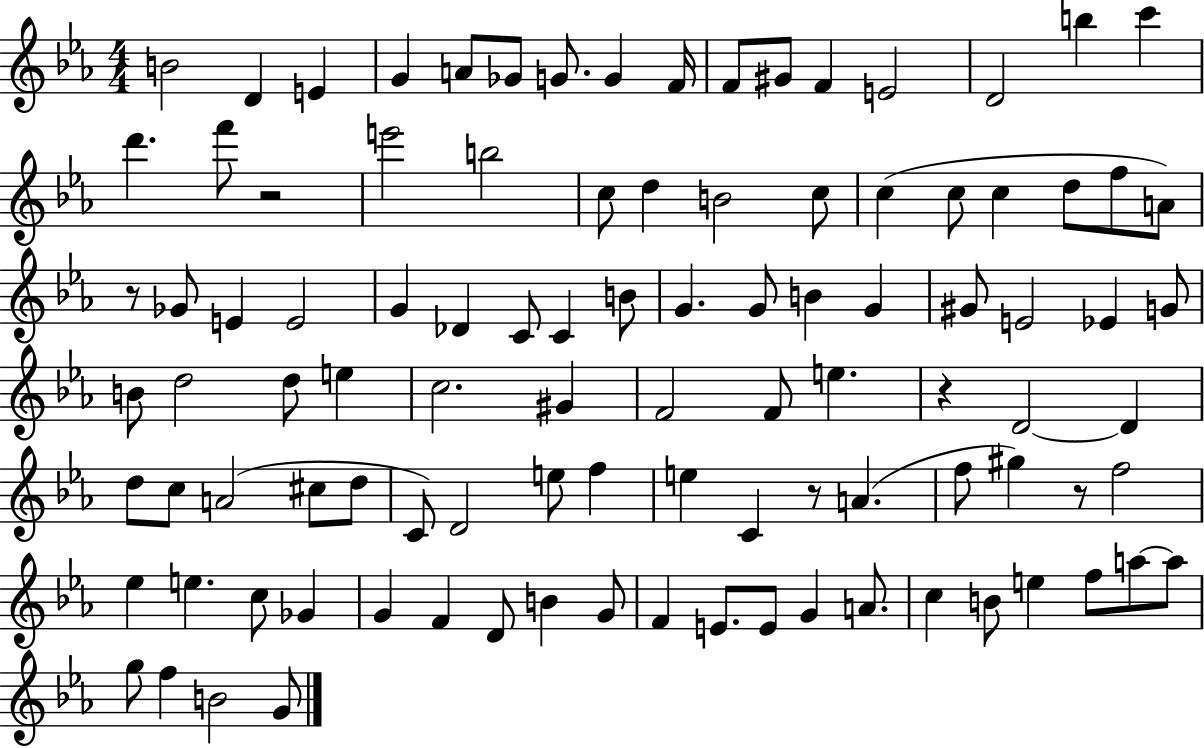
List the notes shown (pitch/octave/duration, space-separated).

B4/h D4/q E4/q G4/q A4/e Gb4/e G4/e. G4/q F4/s F4/e G#4/e F4/q E4/h D4/h B5/q C6/q D6/q. F6/e R/h E6/h B5/h C5/e D5/q B4/h C5/e C5/q C5/e C5/q D5/e F5/e A4/e R/e Gb4/e E4/q E4/h G4/q Db4/q C4/e C4/q B4/e G4/q. G4/e B4/q G4/q G#4/e E4/h Eb4/q G4/e B4/e D5/h D5/e E5/q C5/h. G#4/q F4/h F4/e E5/q. R/q D4/h D4/q D5/e C5/e A4/h C#5/e D5/e C4/e D4/h E5/e F5/q E5/q C4/q R/e A4/q. F5/e G#5/q R/e F5/h Eb5/q E5/q. C5/e Gb4/q G4/q F4/q D4/e B4/q G4/e F4/q E4/e. E4/e G4/q A4/e. C5/q B4/e E5/q F5/e A5/e A5/e G5/e F5/q B4/h G4/e